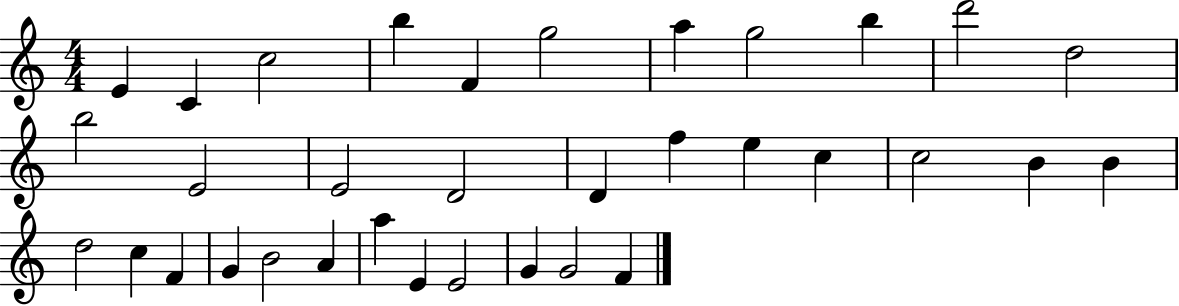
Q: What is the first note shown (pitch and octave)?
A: E4